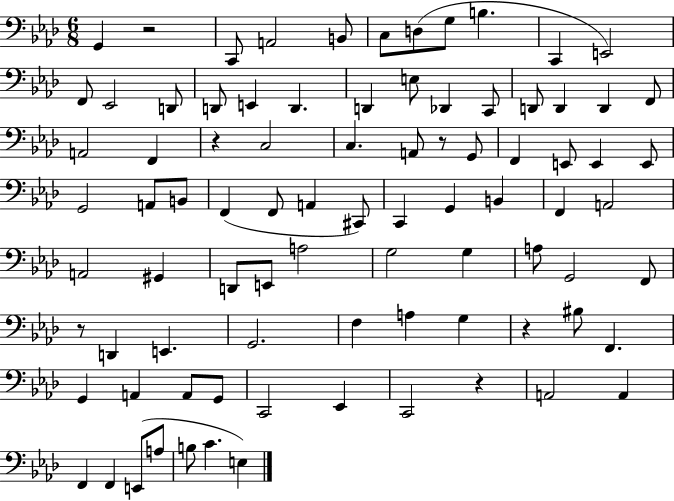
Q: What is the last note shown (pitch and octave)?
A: E3